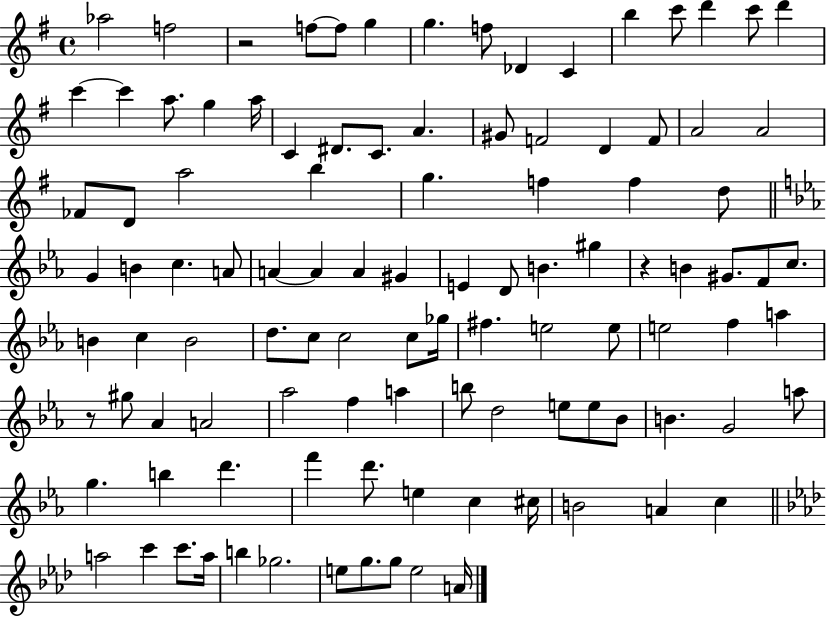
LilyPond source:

{
  \clef treble
  \time 4/4
  \defaultTimeSignature
  \key g \major
  aes''2 f''2 | r2 f''8~ f''8 g''4 | g''4. f''8 des'4 c'4 | b''4 c'''8 d'''4 c'''8 d'''4 | \break c'''4~ c'''4 a''8. g''4 a''16 | c'4 dis'8. c'8. a'4. | gis'8 f'2 d'4 f'8 | a'2 a'2 | \break fes'8 d'8 a''2 b''4 | g''4. f''4 f''4 d''8 | \bar "||" \break \key c \minor g'4 b'4 c''4. a'8 | a'4~ a'4 a'4 gis'4 | e'4 d'8 b'4. gis''4 | r4 b'4 gis'8. f'8 c''8. | \break b'4 c''4 b'2 | d''8. c''8 c''2 c''8 ges''16 | fis''4. e''2 e''8 | e''2 f''4 a''4 | \break r8 gis''8 aes'4 a'2 | aes''2 f''4 a''4 | b''8 d''2 e''8 e''8 bes'8 | b'4. g'2 a''8 | \break g''4. b''4 d'''4. | f'''4 d'''8. e''4 c''4 cis''16 | b'2 a'4 c''4 | \bar "||" \break \key f \minor a''2 c'''4 c'''8. a''16 | b''4 ges''2. | e''8 g''8. g''8 e''2 a'16 | \bar "|."
}